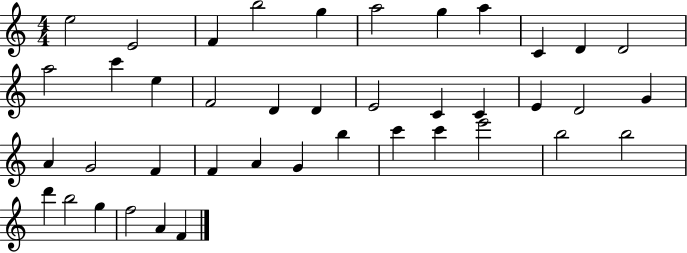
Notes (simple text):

E5/h E4/h F4/q B5/h G5/q A5/h G5/q A5/q C4/q D4/q D4/h A5/h C6/q E5/q F4/h D4/q D4/q E4/h C4/q C4/q E4/q D4/h G4/q A4/q G4/h F4/q F4/q A4/q G4/q B5/q C6/q C6/q E6/h B5/h B5/h D6/q B5/h G5/q F5/h A4/q F4/q